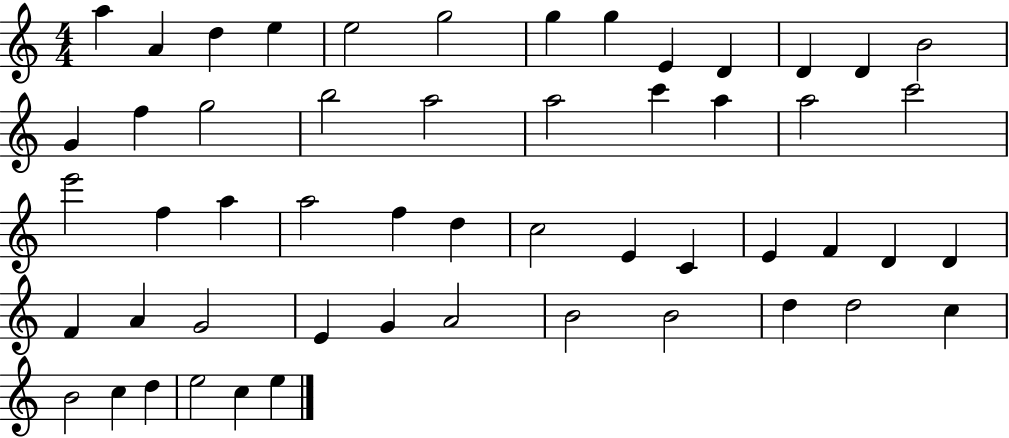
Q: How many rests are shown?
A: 0